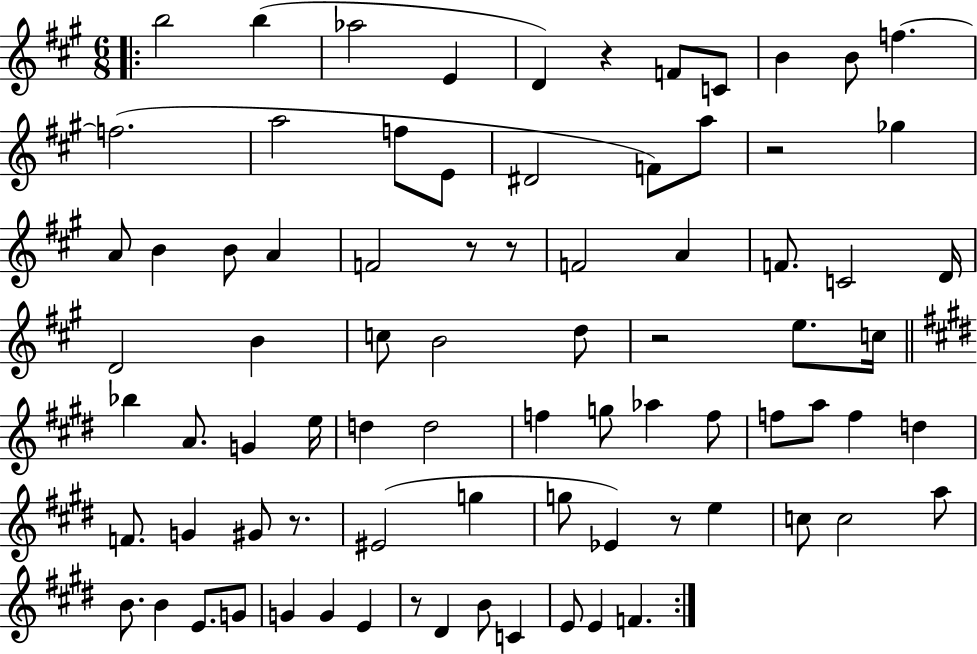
B5/h B5/q Ab5/h E4/q D4/q R/q F4/e C4/e B4/q B4/e F5/q. F5/h. A5/h F5/e E4/e D#4/h F4/e A5/e R/h Gb5/q A4/e B4/q B4/e A4/q F4/h R/e R/e F4/h A4/q F4/e. C4/h D4/s D4/h B4/q C5/e B4/h D5/e R/h E5/e. C5/s Bb5/q A4/e. G4/q E5/s D5/q D5/h F5/q G5/e Ab5/q F5/e F5/e A5/e F5/q D5/q F4/e. G4/q G#4/e R/e. E#4/h G5/q G5/e Eb4/q R/e E5/q C5/e C5/h A5/e B4/e. B4/q E4/e. G4/e G4/q G4/q E4/q R/e D#4/q B4/e C4/q E4/e E4/q F4/q.